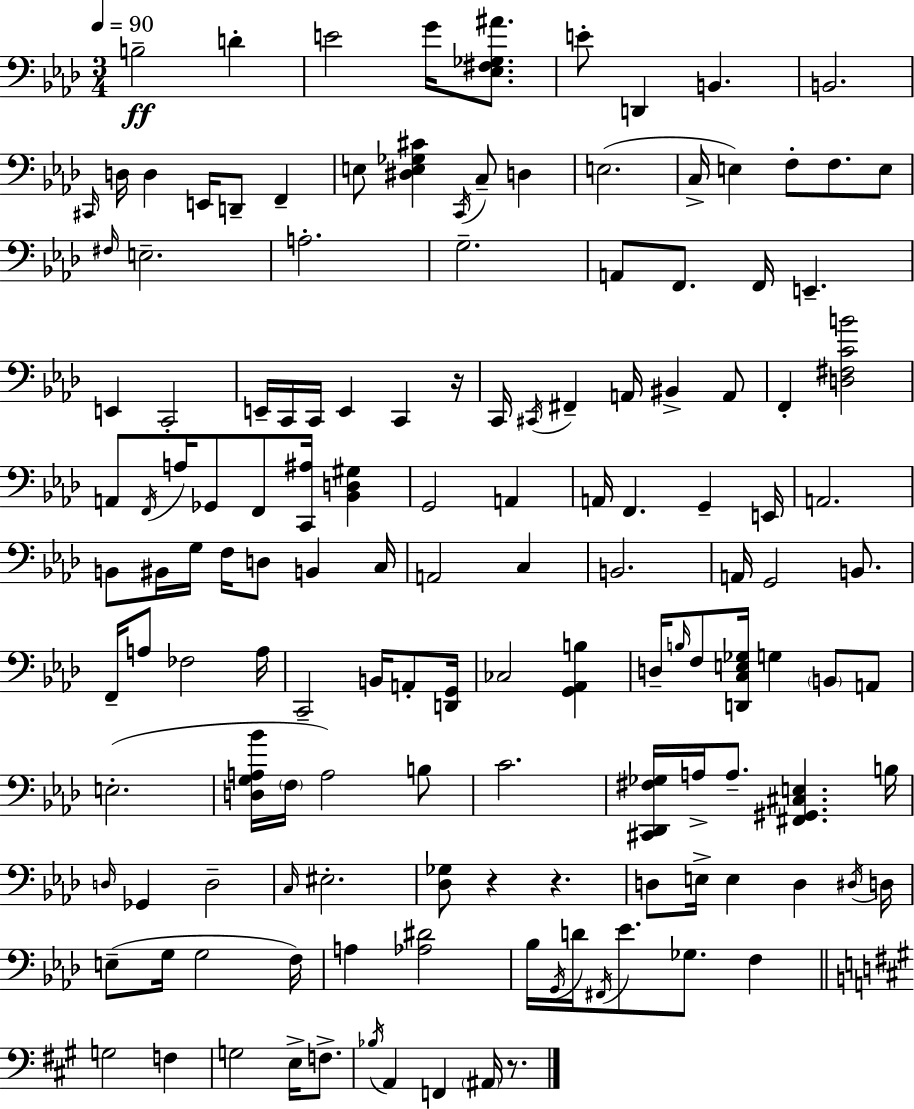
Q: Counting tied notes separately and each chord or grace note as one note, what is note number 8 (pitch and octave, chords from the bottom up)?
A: B2